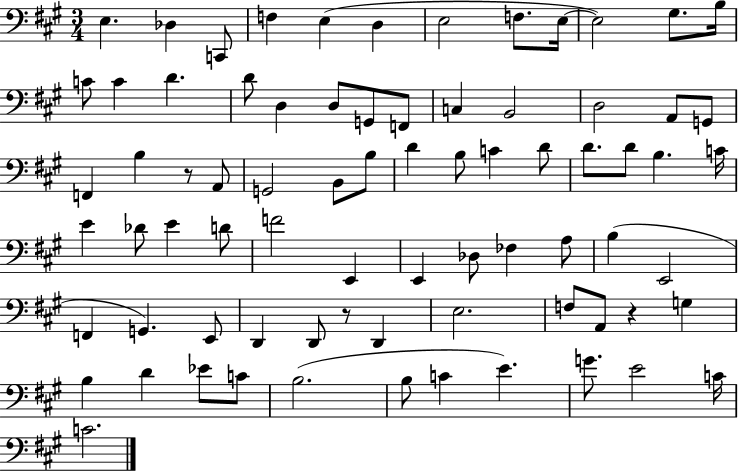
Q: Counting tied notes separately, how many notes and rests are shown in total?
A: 76